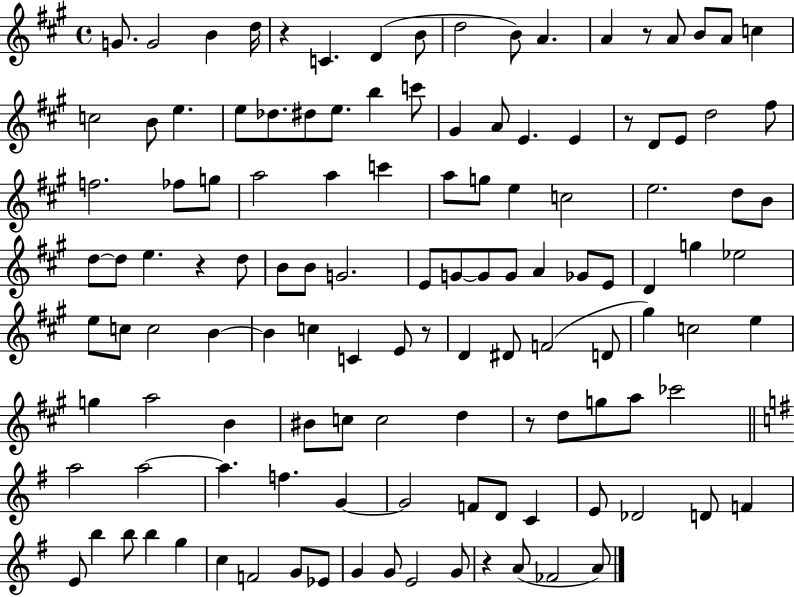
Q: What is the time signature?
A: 4/4